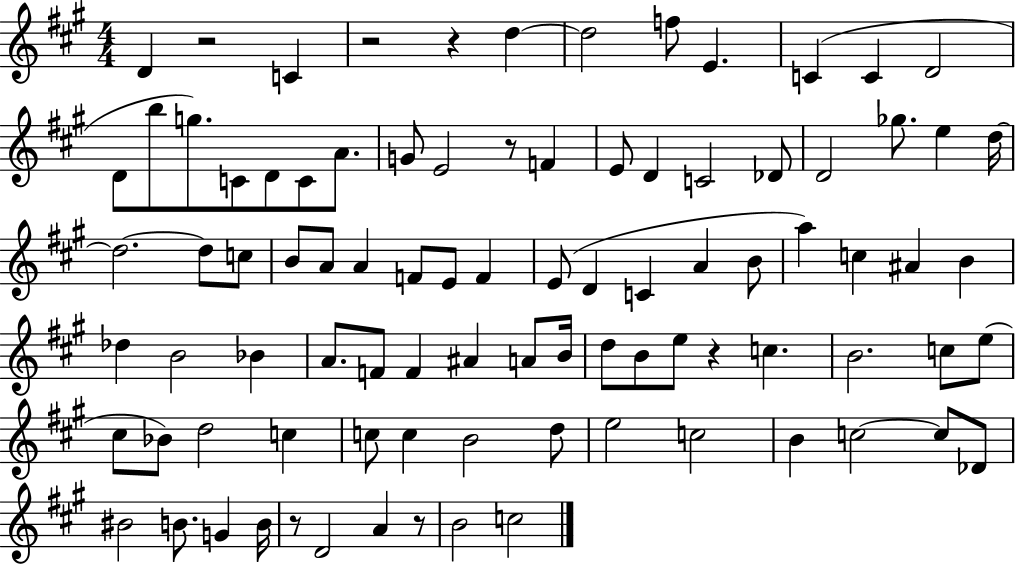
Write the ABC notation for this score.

X:1
T:
M:4/4
L:1/8
K:A
D2 z4 =C2 | z4 z2 d2- | d4 =f E3 | (=C2 =C2 D4 |
D b =g3/2) =C D =C A3/2 | =G E4 z =F2 | E D2 =C4 _D | D4 _g3/2 e2 d/2- |
d6- d =c | B A A2 =F E =F2 | (E D2 =C2 A2 B | a2) =c2 ^A2 B2 |
_d2 B4 _B2 | A3/2 =F =F2 ^A2 =A B/2 | d B e z2 =c3 | B6 =c (e |
c _B) d4 =c2 | =c =c2 B4 d | e4 =c4 | B2 =c4- =c _D |
^B4 =B3/2 =G2 =B/2 | z D4 A2 z | B4 =c4 |]